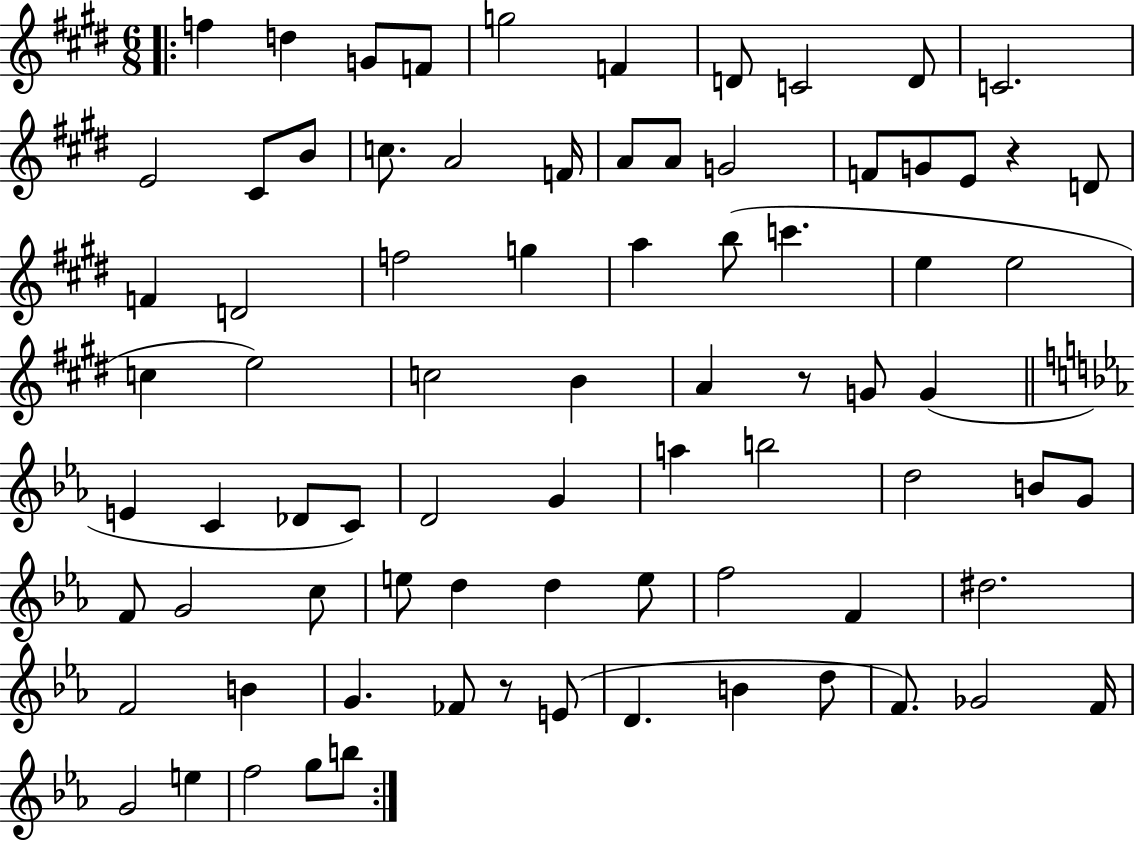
X:1
T:
M:6/8
L:1/8
K:E
|: =f2 =d2 =G =F | =g4 =F2 | =D =C4 =D | =C6 |
E4 C B | =c3/2 A4 =F/2 | A A =G4 | =F =G E z2 =D |
=F2 =D4 | =f4 =g2 | a2 (b =c'3 | e2 e4 |
=c2 e4) | =c4 B2 | A2 z =G (=G2 ||
K:Cm
=E2 C2 _D C) | D4 G2 | =a2 =b4 | d4 =B G |
F G4 c | =e d2 d2 =e | f4 F2 | ^d6 |
F4 =B2 | G3 _F z (=E | D3 =B2 d | F3/2) _G4 F/2 |
G4 =e2 | f4 g =b :|